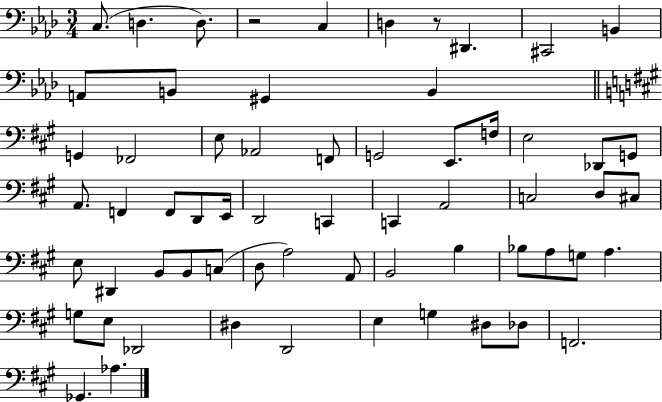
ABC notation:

X:1
T:
M:3/4
L:1/8
K:Ab clef=bass
(C,3/2 =D,3 =D,3/2) | z4 C,2 | =D,2 z ^D,,3 | ^C,,4 =B,,2 |
=A,, =B,, ^G,,2 =B,,2 ||
K:A clef=bass
=G,,2 _F,,4 | E, _A,,4 =F,, | =G,,4 E,,3/2 =F,/2 | E,4 _D,, =G,, |
A,,3/2 =F,,2 =F,, D,, E,,/2 | D,,4 =C,,2 | =C,,2 A,,4 | =C,4 D, ^C, |
E, ^D,,2 B,, B,, (=C, | D, A,4) A,, | B,,4 B,2 | _B, A, =G, A,3 |
=G, E, _D,,4 | ^D,2 =D,,4 | E,2 =G,2 ^D, _D, | =F,,6 |
_G,,3 _A,3 |]